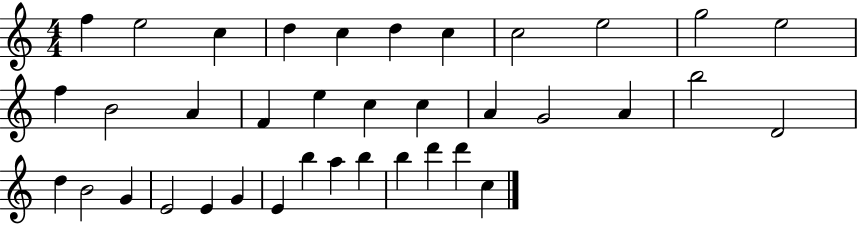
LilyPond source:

{
  \clef treble
  \numericTimeSignature
  \time 4/4
  \key c \major
  f''4 e''2 c''4 | d''4 c''4 d''4 c''4 | c''2 e''2 | g''2 e''2 | \break f''4 b'2 a'4 | f'4 e''4 c''4 c''4 | a'4 g'2 a'4 | b''2 d'2 | \break d''4 b'2 g'4 | e'2 e'4 g'4 | e'4 b''4 a''4 b''4 | b''4 d'''4 d'''4 c''4 | \break \bar "|."
}